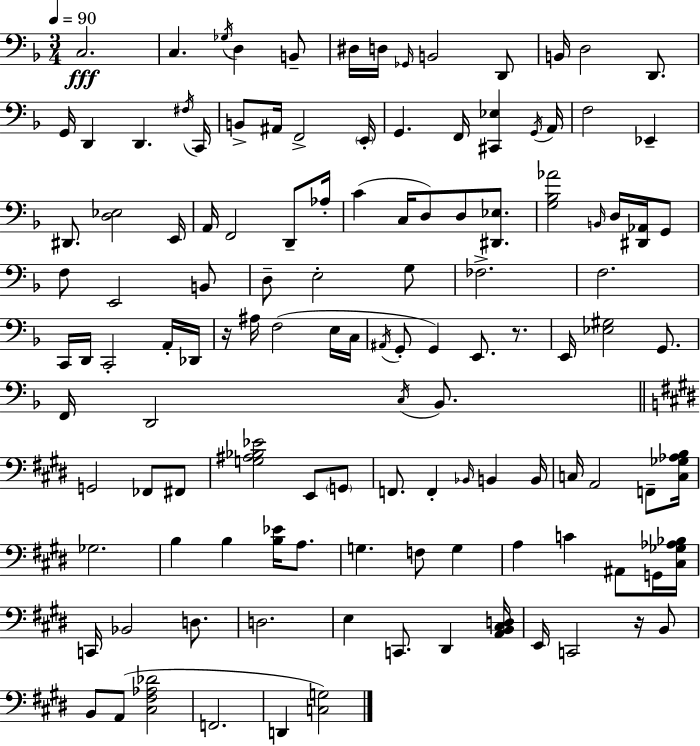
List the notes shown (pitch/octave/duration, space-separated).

C3/h. C3/q. {Gb3/s} D3/q B2/e D#3/s D3/s {Gb2/s} B2/h D2/e B2/s D3/h D2/e. G2/s D2/q D2/q. {F#3/s} C2/s B2/e A#2/s F2/h E2/s G2/q. F2/s [C#2,Eb3]/q {G2/s} A2/s F3/h Eb2/q D#2/e. [D3,Eb3]/h E2/s A2/s F2/h D2/e Ab3/s C4/q C3/s D3/e D3/e [D#2,Eb3]/e. [G3,Bb3,Ab4]/h {B2/s} D3/s [D#2,Ab2]/s G2/e F3/e E2/h B2/e D3/e E3/h G3/e Fb3/h. F3/h. C2/s D2/s C2/h A2/s Db2/s R/s A#3/s F3/h E3/s C3/s {A#2/s} G2/e G2/q E2/e. R/e. E2/s [Eb3,G#3]/h G2/e. F2/s D2/h {C3/s} Bb2/e. G2/h Fb2/e F#2/e [G3,A#3,Bb3,Eb4]/h E2/e G2/e F2/e. F2/q {Bb2/s} B2/q B2/s C3/s A2/h F2/e [C3,Gb3,Ab3,B3]/s Gb3/h. B3/q B3/q [B3,Eb4]/s A3/e. G3/q. F3/e G3/q A3/q C4/q A#2/e G2/s [C#3,Gb3,Ab3,Bb3]/s C2/s Bb2/h D3/e. D3/h. E3/q C2/e. D#2/q [A2,B2,C#3,D3]/s E2/s C2/h R/s B2/e B2/e A2/e [C#3,F#3,Ab3,Db4]/h F2/h. D2/q [C3,G3]/h